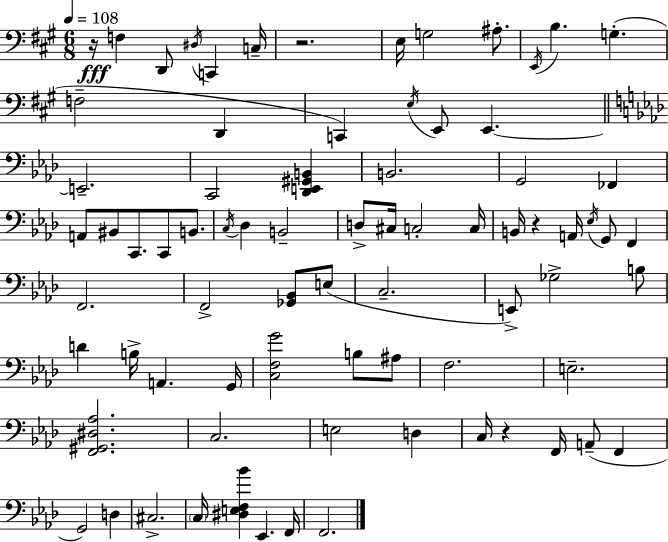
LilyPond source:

{
  \clef bass
  \numericTimeSignature
  \time 6/8
  \key a \major
  \tempo 4 = 108
  r16\fff f4 d,8 \acciaccatura { dis16 } c,4 c16-- | r2. | e16 g2 ais8.-. | \acciaccatura { e,16 } b4. g4.-.( | \break f2-- d,4 | c,4) \acciaccatura { e16 } e,8 e,4.~ | \bar "||" \break \key aes \major e,2.-- | c,2 <des, e, gis, b,>4 | b,2. | g,2 fes,4 | \break a,8 bis,8 c,8. c,8 b,8. | \acciaccatura { c16 } des4 b,2-- | d8-> cis16 c2-. c16 | b,16 r4 a,16 \acciaccatura { ees16 } g,8 f,4 | \break f,2. | f,2-> <ges, bes,>8 e8( | c2.-- | e,8->) ges2-> b8 | \break d'4 b16-> a,4. g,16 | <c f g'>2 b8 ais8 | f2. | e2.-- | \break <f, gis, dis aes>2. | c2. | e2 d4 | c16 r4 f,16 a,8--( f,4 | \break g,2) d4 | cis2.-> | \parenthesize c16 <dis e f bes'>4 ees,4. f,16 | f,2. | \break \bar "|."
}